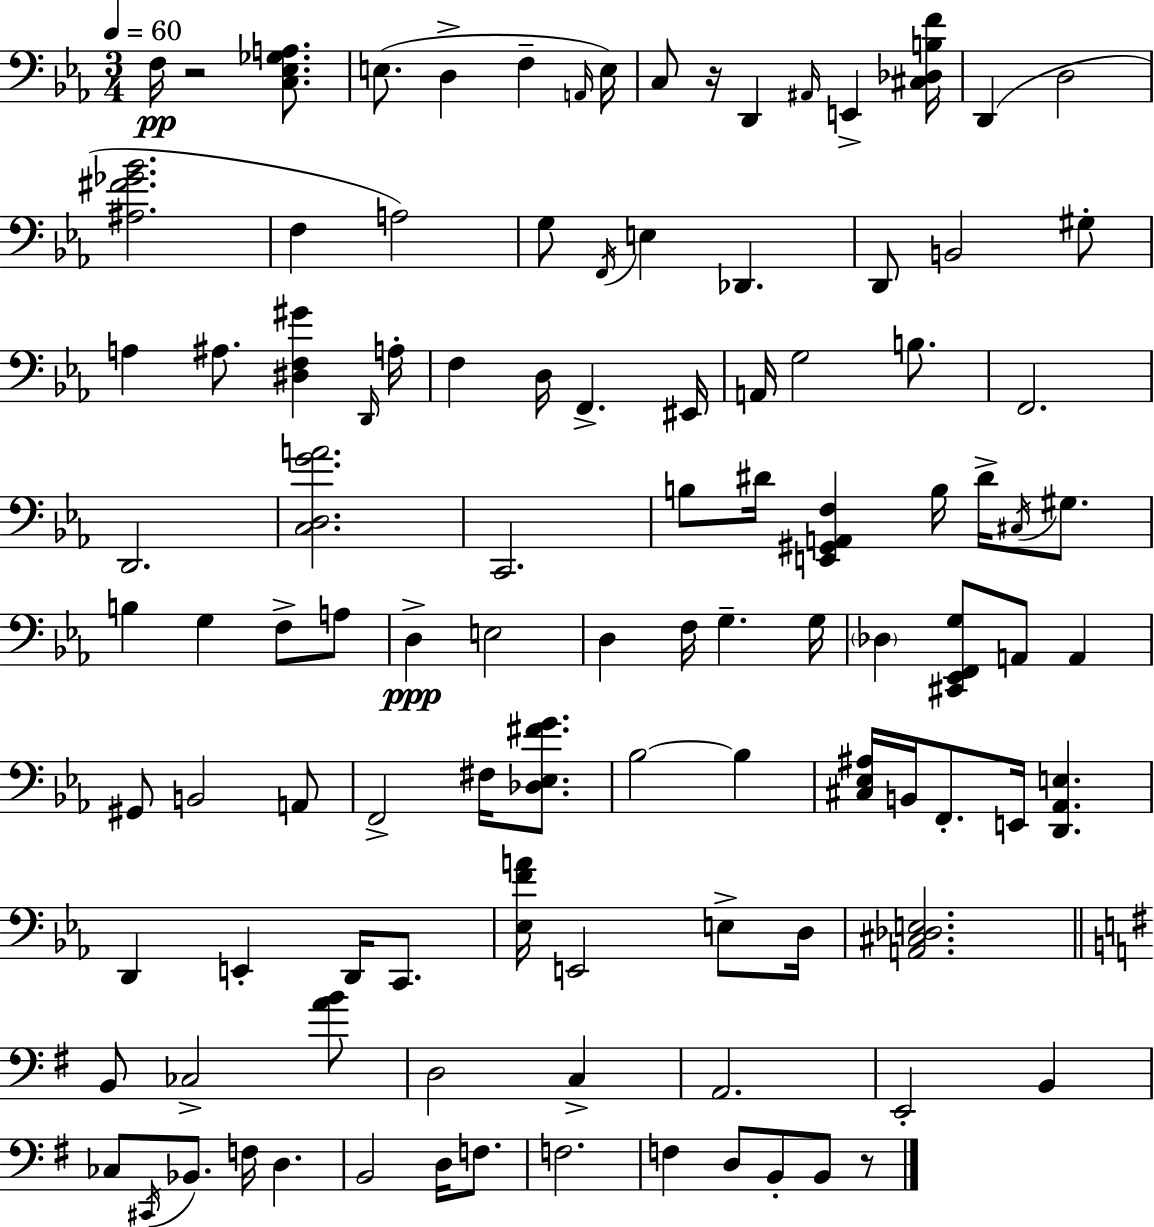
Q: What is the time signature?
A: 3/4